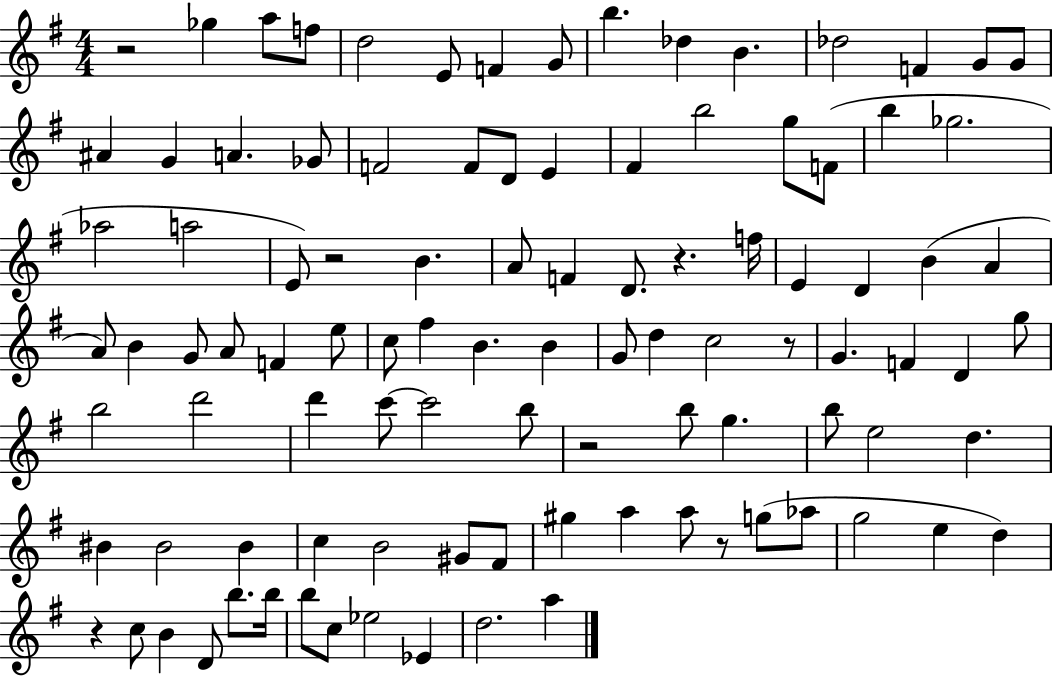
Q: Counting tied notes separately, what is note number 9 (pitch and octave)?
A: Db5